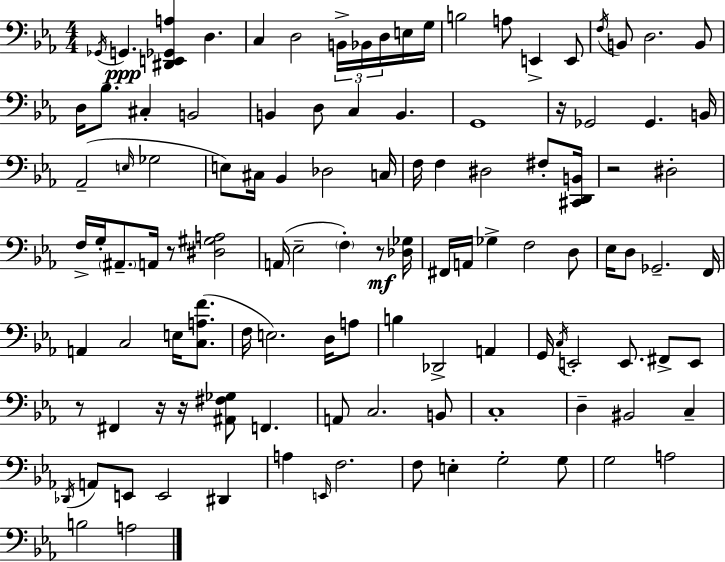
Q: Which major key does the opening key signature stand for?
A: Eb major